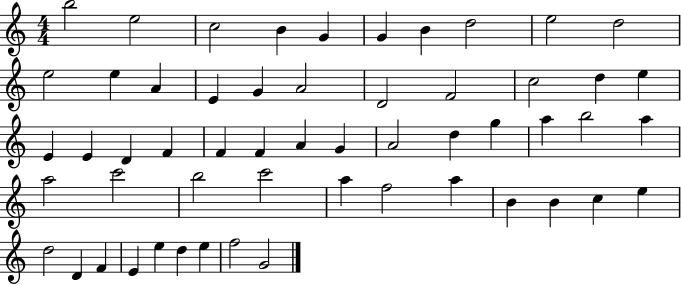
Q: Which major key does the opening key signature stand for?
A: C major